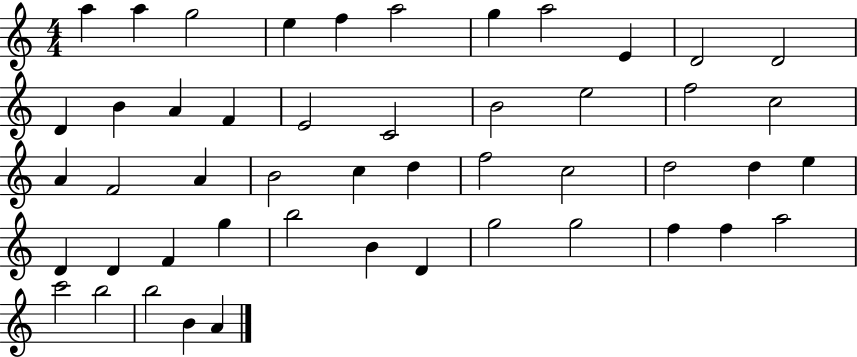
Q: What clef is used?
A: treble